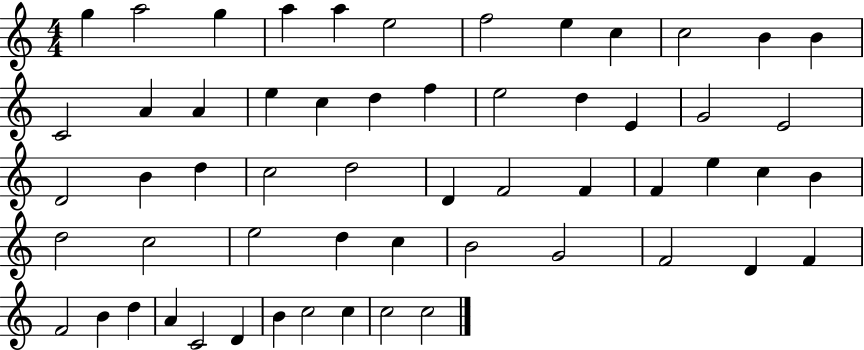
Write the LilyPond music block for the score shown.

{
  \clef treble
  \numericTimeSignature
  \time 4/4
  \key c \major
  g''4 a''2 g''4 | a''4 a''4 e''2 | f''2 e''4 c''4 | c''2 b'4 b'4 | \break c'2 a'4 a'4 | e''4 c''4 d''4 f''4 | e''2 d''4 e'4 | g'2 e'2 | \break d'2 b'4 d''4 | c''2 d''2 | d'4 f'2 f'4 | f'4 e''4 c''4 b'4 | \break d''2 c''2 | e''2 d''4 c''4 | b'2 g'2 | f'2 d'4 f'4 | \break f'2 b'4 d''4 | a'4 c'2 d'4 | b'4 c''2 c''4 | c''2 c''2 | \break \bar "|."
}